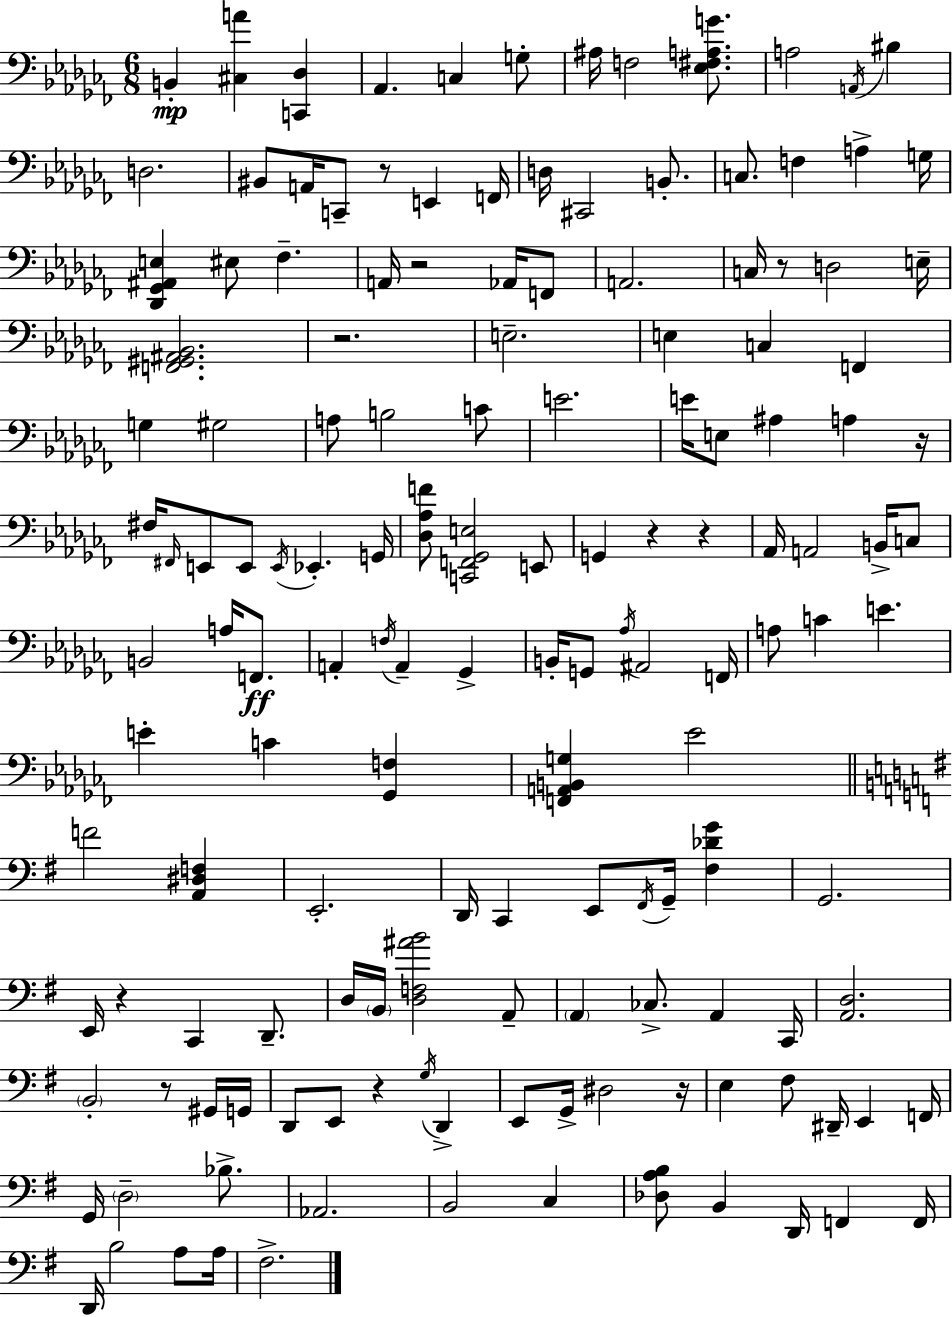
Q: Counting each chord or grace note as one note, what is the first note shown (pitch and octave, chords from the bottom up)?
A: B2